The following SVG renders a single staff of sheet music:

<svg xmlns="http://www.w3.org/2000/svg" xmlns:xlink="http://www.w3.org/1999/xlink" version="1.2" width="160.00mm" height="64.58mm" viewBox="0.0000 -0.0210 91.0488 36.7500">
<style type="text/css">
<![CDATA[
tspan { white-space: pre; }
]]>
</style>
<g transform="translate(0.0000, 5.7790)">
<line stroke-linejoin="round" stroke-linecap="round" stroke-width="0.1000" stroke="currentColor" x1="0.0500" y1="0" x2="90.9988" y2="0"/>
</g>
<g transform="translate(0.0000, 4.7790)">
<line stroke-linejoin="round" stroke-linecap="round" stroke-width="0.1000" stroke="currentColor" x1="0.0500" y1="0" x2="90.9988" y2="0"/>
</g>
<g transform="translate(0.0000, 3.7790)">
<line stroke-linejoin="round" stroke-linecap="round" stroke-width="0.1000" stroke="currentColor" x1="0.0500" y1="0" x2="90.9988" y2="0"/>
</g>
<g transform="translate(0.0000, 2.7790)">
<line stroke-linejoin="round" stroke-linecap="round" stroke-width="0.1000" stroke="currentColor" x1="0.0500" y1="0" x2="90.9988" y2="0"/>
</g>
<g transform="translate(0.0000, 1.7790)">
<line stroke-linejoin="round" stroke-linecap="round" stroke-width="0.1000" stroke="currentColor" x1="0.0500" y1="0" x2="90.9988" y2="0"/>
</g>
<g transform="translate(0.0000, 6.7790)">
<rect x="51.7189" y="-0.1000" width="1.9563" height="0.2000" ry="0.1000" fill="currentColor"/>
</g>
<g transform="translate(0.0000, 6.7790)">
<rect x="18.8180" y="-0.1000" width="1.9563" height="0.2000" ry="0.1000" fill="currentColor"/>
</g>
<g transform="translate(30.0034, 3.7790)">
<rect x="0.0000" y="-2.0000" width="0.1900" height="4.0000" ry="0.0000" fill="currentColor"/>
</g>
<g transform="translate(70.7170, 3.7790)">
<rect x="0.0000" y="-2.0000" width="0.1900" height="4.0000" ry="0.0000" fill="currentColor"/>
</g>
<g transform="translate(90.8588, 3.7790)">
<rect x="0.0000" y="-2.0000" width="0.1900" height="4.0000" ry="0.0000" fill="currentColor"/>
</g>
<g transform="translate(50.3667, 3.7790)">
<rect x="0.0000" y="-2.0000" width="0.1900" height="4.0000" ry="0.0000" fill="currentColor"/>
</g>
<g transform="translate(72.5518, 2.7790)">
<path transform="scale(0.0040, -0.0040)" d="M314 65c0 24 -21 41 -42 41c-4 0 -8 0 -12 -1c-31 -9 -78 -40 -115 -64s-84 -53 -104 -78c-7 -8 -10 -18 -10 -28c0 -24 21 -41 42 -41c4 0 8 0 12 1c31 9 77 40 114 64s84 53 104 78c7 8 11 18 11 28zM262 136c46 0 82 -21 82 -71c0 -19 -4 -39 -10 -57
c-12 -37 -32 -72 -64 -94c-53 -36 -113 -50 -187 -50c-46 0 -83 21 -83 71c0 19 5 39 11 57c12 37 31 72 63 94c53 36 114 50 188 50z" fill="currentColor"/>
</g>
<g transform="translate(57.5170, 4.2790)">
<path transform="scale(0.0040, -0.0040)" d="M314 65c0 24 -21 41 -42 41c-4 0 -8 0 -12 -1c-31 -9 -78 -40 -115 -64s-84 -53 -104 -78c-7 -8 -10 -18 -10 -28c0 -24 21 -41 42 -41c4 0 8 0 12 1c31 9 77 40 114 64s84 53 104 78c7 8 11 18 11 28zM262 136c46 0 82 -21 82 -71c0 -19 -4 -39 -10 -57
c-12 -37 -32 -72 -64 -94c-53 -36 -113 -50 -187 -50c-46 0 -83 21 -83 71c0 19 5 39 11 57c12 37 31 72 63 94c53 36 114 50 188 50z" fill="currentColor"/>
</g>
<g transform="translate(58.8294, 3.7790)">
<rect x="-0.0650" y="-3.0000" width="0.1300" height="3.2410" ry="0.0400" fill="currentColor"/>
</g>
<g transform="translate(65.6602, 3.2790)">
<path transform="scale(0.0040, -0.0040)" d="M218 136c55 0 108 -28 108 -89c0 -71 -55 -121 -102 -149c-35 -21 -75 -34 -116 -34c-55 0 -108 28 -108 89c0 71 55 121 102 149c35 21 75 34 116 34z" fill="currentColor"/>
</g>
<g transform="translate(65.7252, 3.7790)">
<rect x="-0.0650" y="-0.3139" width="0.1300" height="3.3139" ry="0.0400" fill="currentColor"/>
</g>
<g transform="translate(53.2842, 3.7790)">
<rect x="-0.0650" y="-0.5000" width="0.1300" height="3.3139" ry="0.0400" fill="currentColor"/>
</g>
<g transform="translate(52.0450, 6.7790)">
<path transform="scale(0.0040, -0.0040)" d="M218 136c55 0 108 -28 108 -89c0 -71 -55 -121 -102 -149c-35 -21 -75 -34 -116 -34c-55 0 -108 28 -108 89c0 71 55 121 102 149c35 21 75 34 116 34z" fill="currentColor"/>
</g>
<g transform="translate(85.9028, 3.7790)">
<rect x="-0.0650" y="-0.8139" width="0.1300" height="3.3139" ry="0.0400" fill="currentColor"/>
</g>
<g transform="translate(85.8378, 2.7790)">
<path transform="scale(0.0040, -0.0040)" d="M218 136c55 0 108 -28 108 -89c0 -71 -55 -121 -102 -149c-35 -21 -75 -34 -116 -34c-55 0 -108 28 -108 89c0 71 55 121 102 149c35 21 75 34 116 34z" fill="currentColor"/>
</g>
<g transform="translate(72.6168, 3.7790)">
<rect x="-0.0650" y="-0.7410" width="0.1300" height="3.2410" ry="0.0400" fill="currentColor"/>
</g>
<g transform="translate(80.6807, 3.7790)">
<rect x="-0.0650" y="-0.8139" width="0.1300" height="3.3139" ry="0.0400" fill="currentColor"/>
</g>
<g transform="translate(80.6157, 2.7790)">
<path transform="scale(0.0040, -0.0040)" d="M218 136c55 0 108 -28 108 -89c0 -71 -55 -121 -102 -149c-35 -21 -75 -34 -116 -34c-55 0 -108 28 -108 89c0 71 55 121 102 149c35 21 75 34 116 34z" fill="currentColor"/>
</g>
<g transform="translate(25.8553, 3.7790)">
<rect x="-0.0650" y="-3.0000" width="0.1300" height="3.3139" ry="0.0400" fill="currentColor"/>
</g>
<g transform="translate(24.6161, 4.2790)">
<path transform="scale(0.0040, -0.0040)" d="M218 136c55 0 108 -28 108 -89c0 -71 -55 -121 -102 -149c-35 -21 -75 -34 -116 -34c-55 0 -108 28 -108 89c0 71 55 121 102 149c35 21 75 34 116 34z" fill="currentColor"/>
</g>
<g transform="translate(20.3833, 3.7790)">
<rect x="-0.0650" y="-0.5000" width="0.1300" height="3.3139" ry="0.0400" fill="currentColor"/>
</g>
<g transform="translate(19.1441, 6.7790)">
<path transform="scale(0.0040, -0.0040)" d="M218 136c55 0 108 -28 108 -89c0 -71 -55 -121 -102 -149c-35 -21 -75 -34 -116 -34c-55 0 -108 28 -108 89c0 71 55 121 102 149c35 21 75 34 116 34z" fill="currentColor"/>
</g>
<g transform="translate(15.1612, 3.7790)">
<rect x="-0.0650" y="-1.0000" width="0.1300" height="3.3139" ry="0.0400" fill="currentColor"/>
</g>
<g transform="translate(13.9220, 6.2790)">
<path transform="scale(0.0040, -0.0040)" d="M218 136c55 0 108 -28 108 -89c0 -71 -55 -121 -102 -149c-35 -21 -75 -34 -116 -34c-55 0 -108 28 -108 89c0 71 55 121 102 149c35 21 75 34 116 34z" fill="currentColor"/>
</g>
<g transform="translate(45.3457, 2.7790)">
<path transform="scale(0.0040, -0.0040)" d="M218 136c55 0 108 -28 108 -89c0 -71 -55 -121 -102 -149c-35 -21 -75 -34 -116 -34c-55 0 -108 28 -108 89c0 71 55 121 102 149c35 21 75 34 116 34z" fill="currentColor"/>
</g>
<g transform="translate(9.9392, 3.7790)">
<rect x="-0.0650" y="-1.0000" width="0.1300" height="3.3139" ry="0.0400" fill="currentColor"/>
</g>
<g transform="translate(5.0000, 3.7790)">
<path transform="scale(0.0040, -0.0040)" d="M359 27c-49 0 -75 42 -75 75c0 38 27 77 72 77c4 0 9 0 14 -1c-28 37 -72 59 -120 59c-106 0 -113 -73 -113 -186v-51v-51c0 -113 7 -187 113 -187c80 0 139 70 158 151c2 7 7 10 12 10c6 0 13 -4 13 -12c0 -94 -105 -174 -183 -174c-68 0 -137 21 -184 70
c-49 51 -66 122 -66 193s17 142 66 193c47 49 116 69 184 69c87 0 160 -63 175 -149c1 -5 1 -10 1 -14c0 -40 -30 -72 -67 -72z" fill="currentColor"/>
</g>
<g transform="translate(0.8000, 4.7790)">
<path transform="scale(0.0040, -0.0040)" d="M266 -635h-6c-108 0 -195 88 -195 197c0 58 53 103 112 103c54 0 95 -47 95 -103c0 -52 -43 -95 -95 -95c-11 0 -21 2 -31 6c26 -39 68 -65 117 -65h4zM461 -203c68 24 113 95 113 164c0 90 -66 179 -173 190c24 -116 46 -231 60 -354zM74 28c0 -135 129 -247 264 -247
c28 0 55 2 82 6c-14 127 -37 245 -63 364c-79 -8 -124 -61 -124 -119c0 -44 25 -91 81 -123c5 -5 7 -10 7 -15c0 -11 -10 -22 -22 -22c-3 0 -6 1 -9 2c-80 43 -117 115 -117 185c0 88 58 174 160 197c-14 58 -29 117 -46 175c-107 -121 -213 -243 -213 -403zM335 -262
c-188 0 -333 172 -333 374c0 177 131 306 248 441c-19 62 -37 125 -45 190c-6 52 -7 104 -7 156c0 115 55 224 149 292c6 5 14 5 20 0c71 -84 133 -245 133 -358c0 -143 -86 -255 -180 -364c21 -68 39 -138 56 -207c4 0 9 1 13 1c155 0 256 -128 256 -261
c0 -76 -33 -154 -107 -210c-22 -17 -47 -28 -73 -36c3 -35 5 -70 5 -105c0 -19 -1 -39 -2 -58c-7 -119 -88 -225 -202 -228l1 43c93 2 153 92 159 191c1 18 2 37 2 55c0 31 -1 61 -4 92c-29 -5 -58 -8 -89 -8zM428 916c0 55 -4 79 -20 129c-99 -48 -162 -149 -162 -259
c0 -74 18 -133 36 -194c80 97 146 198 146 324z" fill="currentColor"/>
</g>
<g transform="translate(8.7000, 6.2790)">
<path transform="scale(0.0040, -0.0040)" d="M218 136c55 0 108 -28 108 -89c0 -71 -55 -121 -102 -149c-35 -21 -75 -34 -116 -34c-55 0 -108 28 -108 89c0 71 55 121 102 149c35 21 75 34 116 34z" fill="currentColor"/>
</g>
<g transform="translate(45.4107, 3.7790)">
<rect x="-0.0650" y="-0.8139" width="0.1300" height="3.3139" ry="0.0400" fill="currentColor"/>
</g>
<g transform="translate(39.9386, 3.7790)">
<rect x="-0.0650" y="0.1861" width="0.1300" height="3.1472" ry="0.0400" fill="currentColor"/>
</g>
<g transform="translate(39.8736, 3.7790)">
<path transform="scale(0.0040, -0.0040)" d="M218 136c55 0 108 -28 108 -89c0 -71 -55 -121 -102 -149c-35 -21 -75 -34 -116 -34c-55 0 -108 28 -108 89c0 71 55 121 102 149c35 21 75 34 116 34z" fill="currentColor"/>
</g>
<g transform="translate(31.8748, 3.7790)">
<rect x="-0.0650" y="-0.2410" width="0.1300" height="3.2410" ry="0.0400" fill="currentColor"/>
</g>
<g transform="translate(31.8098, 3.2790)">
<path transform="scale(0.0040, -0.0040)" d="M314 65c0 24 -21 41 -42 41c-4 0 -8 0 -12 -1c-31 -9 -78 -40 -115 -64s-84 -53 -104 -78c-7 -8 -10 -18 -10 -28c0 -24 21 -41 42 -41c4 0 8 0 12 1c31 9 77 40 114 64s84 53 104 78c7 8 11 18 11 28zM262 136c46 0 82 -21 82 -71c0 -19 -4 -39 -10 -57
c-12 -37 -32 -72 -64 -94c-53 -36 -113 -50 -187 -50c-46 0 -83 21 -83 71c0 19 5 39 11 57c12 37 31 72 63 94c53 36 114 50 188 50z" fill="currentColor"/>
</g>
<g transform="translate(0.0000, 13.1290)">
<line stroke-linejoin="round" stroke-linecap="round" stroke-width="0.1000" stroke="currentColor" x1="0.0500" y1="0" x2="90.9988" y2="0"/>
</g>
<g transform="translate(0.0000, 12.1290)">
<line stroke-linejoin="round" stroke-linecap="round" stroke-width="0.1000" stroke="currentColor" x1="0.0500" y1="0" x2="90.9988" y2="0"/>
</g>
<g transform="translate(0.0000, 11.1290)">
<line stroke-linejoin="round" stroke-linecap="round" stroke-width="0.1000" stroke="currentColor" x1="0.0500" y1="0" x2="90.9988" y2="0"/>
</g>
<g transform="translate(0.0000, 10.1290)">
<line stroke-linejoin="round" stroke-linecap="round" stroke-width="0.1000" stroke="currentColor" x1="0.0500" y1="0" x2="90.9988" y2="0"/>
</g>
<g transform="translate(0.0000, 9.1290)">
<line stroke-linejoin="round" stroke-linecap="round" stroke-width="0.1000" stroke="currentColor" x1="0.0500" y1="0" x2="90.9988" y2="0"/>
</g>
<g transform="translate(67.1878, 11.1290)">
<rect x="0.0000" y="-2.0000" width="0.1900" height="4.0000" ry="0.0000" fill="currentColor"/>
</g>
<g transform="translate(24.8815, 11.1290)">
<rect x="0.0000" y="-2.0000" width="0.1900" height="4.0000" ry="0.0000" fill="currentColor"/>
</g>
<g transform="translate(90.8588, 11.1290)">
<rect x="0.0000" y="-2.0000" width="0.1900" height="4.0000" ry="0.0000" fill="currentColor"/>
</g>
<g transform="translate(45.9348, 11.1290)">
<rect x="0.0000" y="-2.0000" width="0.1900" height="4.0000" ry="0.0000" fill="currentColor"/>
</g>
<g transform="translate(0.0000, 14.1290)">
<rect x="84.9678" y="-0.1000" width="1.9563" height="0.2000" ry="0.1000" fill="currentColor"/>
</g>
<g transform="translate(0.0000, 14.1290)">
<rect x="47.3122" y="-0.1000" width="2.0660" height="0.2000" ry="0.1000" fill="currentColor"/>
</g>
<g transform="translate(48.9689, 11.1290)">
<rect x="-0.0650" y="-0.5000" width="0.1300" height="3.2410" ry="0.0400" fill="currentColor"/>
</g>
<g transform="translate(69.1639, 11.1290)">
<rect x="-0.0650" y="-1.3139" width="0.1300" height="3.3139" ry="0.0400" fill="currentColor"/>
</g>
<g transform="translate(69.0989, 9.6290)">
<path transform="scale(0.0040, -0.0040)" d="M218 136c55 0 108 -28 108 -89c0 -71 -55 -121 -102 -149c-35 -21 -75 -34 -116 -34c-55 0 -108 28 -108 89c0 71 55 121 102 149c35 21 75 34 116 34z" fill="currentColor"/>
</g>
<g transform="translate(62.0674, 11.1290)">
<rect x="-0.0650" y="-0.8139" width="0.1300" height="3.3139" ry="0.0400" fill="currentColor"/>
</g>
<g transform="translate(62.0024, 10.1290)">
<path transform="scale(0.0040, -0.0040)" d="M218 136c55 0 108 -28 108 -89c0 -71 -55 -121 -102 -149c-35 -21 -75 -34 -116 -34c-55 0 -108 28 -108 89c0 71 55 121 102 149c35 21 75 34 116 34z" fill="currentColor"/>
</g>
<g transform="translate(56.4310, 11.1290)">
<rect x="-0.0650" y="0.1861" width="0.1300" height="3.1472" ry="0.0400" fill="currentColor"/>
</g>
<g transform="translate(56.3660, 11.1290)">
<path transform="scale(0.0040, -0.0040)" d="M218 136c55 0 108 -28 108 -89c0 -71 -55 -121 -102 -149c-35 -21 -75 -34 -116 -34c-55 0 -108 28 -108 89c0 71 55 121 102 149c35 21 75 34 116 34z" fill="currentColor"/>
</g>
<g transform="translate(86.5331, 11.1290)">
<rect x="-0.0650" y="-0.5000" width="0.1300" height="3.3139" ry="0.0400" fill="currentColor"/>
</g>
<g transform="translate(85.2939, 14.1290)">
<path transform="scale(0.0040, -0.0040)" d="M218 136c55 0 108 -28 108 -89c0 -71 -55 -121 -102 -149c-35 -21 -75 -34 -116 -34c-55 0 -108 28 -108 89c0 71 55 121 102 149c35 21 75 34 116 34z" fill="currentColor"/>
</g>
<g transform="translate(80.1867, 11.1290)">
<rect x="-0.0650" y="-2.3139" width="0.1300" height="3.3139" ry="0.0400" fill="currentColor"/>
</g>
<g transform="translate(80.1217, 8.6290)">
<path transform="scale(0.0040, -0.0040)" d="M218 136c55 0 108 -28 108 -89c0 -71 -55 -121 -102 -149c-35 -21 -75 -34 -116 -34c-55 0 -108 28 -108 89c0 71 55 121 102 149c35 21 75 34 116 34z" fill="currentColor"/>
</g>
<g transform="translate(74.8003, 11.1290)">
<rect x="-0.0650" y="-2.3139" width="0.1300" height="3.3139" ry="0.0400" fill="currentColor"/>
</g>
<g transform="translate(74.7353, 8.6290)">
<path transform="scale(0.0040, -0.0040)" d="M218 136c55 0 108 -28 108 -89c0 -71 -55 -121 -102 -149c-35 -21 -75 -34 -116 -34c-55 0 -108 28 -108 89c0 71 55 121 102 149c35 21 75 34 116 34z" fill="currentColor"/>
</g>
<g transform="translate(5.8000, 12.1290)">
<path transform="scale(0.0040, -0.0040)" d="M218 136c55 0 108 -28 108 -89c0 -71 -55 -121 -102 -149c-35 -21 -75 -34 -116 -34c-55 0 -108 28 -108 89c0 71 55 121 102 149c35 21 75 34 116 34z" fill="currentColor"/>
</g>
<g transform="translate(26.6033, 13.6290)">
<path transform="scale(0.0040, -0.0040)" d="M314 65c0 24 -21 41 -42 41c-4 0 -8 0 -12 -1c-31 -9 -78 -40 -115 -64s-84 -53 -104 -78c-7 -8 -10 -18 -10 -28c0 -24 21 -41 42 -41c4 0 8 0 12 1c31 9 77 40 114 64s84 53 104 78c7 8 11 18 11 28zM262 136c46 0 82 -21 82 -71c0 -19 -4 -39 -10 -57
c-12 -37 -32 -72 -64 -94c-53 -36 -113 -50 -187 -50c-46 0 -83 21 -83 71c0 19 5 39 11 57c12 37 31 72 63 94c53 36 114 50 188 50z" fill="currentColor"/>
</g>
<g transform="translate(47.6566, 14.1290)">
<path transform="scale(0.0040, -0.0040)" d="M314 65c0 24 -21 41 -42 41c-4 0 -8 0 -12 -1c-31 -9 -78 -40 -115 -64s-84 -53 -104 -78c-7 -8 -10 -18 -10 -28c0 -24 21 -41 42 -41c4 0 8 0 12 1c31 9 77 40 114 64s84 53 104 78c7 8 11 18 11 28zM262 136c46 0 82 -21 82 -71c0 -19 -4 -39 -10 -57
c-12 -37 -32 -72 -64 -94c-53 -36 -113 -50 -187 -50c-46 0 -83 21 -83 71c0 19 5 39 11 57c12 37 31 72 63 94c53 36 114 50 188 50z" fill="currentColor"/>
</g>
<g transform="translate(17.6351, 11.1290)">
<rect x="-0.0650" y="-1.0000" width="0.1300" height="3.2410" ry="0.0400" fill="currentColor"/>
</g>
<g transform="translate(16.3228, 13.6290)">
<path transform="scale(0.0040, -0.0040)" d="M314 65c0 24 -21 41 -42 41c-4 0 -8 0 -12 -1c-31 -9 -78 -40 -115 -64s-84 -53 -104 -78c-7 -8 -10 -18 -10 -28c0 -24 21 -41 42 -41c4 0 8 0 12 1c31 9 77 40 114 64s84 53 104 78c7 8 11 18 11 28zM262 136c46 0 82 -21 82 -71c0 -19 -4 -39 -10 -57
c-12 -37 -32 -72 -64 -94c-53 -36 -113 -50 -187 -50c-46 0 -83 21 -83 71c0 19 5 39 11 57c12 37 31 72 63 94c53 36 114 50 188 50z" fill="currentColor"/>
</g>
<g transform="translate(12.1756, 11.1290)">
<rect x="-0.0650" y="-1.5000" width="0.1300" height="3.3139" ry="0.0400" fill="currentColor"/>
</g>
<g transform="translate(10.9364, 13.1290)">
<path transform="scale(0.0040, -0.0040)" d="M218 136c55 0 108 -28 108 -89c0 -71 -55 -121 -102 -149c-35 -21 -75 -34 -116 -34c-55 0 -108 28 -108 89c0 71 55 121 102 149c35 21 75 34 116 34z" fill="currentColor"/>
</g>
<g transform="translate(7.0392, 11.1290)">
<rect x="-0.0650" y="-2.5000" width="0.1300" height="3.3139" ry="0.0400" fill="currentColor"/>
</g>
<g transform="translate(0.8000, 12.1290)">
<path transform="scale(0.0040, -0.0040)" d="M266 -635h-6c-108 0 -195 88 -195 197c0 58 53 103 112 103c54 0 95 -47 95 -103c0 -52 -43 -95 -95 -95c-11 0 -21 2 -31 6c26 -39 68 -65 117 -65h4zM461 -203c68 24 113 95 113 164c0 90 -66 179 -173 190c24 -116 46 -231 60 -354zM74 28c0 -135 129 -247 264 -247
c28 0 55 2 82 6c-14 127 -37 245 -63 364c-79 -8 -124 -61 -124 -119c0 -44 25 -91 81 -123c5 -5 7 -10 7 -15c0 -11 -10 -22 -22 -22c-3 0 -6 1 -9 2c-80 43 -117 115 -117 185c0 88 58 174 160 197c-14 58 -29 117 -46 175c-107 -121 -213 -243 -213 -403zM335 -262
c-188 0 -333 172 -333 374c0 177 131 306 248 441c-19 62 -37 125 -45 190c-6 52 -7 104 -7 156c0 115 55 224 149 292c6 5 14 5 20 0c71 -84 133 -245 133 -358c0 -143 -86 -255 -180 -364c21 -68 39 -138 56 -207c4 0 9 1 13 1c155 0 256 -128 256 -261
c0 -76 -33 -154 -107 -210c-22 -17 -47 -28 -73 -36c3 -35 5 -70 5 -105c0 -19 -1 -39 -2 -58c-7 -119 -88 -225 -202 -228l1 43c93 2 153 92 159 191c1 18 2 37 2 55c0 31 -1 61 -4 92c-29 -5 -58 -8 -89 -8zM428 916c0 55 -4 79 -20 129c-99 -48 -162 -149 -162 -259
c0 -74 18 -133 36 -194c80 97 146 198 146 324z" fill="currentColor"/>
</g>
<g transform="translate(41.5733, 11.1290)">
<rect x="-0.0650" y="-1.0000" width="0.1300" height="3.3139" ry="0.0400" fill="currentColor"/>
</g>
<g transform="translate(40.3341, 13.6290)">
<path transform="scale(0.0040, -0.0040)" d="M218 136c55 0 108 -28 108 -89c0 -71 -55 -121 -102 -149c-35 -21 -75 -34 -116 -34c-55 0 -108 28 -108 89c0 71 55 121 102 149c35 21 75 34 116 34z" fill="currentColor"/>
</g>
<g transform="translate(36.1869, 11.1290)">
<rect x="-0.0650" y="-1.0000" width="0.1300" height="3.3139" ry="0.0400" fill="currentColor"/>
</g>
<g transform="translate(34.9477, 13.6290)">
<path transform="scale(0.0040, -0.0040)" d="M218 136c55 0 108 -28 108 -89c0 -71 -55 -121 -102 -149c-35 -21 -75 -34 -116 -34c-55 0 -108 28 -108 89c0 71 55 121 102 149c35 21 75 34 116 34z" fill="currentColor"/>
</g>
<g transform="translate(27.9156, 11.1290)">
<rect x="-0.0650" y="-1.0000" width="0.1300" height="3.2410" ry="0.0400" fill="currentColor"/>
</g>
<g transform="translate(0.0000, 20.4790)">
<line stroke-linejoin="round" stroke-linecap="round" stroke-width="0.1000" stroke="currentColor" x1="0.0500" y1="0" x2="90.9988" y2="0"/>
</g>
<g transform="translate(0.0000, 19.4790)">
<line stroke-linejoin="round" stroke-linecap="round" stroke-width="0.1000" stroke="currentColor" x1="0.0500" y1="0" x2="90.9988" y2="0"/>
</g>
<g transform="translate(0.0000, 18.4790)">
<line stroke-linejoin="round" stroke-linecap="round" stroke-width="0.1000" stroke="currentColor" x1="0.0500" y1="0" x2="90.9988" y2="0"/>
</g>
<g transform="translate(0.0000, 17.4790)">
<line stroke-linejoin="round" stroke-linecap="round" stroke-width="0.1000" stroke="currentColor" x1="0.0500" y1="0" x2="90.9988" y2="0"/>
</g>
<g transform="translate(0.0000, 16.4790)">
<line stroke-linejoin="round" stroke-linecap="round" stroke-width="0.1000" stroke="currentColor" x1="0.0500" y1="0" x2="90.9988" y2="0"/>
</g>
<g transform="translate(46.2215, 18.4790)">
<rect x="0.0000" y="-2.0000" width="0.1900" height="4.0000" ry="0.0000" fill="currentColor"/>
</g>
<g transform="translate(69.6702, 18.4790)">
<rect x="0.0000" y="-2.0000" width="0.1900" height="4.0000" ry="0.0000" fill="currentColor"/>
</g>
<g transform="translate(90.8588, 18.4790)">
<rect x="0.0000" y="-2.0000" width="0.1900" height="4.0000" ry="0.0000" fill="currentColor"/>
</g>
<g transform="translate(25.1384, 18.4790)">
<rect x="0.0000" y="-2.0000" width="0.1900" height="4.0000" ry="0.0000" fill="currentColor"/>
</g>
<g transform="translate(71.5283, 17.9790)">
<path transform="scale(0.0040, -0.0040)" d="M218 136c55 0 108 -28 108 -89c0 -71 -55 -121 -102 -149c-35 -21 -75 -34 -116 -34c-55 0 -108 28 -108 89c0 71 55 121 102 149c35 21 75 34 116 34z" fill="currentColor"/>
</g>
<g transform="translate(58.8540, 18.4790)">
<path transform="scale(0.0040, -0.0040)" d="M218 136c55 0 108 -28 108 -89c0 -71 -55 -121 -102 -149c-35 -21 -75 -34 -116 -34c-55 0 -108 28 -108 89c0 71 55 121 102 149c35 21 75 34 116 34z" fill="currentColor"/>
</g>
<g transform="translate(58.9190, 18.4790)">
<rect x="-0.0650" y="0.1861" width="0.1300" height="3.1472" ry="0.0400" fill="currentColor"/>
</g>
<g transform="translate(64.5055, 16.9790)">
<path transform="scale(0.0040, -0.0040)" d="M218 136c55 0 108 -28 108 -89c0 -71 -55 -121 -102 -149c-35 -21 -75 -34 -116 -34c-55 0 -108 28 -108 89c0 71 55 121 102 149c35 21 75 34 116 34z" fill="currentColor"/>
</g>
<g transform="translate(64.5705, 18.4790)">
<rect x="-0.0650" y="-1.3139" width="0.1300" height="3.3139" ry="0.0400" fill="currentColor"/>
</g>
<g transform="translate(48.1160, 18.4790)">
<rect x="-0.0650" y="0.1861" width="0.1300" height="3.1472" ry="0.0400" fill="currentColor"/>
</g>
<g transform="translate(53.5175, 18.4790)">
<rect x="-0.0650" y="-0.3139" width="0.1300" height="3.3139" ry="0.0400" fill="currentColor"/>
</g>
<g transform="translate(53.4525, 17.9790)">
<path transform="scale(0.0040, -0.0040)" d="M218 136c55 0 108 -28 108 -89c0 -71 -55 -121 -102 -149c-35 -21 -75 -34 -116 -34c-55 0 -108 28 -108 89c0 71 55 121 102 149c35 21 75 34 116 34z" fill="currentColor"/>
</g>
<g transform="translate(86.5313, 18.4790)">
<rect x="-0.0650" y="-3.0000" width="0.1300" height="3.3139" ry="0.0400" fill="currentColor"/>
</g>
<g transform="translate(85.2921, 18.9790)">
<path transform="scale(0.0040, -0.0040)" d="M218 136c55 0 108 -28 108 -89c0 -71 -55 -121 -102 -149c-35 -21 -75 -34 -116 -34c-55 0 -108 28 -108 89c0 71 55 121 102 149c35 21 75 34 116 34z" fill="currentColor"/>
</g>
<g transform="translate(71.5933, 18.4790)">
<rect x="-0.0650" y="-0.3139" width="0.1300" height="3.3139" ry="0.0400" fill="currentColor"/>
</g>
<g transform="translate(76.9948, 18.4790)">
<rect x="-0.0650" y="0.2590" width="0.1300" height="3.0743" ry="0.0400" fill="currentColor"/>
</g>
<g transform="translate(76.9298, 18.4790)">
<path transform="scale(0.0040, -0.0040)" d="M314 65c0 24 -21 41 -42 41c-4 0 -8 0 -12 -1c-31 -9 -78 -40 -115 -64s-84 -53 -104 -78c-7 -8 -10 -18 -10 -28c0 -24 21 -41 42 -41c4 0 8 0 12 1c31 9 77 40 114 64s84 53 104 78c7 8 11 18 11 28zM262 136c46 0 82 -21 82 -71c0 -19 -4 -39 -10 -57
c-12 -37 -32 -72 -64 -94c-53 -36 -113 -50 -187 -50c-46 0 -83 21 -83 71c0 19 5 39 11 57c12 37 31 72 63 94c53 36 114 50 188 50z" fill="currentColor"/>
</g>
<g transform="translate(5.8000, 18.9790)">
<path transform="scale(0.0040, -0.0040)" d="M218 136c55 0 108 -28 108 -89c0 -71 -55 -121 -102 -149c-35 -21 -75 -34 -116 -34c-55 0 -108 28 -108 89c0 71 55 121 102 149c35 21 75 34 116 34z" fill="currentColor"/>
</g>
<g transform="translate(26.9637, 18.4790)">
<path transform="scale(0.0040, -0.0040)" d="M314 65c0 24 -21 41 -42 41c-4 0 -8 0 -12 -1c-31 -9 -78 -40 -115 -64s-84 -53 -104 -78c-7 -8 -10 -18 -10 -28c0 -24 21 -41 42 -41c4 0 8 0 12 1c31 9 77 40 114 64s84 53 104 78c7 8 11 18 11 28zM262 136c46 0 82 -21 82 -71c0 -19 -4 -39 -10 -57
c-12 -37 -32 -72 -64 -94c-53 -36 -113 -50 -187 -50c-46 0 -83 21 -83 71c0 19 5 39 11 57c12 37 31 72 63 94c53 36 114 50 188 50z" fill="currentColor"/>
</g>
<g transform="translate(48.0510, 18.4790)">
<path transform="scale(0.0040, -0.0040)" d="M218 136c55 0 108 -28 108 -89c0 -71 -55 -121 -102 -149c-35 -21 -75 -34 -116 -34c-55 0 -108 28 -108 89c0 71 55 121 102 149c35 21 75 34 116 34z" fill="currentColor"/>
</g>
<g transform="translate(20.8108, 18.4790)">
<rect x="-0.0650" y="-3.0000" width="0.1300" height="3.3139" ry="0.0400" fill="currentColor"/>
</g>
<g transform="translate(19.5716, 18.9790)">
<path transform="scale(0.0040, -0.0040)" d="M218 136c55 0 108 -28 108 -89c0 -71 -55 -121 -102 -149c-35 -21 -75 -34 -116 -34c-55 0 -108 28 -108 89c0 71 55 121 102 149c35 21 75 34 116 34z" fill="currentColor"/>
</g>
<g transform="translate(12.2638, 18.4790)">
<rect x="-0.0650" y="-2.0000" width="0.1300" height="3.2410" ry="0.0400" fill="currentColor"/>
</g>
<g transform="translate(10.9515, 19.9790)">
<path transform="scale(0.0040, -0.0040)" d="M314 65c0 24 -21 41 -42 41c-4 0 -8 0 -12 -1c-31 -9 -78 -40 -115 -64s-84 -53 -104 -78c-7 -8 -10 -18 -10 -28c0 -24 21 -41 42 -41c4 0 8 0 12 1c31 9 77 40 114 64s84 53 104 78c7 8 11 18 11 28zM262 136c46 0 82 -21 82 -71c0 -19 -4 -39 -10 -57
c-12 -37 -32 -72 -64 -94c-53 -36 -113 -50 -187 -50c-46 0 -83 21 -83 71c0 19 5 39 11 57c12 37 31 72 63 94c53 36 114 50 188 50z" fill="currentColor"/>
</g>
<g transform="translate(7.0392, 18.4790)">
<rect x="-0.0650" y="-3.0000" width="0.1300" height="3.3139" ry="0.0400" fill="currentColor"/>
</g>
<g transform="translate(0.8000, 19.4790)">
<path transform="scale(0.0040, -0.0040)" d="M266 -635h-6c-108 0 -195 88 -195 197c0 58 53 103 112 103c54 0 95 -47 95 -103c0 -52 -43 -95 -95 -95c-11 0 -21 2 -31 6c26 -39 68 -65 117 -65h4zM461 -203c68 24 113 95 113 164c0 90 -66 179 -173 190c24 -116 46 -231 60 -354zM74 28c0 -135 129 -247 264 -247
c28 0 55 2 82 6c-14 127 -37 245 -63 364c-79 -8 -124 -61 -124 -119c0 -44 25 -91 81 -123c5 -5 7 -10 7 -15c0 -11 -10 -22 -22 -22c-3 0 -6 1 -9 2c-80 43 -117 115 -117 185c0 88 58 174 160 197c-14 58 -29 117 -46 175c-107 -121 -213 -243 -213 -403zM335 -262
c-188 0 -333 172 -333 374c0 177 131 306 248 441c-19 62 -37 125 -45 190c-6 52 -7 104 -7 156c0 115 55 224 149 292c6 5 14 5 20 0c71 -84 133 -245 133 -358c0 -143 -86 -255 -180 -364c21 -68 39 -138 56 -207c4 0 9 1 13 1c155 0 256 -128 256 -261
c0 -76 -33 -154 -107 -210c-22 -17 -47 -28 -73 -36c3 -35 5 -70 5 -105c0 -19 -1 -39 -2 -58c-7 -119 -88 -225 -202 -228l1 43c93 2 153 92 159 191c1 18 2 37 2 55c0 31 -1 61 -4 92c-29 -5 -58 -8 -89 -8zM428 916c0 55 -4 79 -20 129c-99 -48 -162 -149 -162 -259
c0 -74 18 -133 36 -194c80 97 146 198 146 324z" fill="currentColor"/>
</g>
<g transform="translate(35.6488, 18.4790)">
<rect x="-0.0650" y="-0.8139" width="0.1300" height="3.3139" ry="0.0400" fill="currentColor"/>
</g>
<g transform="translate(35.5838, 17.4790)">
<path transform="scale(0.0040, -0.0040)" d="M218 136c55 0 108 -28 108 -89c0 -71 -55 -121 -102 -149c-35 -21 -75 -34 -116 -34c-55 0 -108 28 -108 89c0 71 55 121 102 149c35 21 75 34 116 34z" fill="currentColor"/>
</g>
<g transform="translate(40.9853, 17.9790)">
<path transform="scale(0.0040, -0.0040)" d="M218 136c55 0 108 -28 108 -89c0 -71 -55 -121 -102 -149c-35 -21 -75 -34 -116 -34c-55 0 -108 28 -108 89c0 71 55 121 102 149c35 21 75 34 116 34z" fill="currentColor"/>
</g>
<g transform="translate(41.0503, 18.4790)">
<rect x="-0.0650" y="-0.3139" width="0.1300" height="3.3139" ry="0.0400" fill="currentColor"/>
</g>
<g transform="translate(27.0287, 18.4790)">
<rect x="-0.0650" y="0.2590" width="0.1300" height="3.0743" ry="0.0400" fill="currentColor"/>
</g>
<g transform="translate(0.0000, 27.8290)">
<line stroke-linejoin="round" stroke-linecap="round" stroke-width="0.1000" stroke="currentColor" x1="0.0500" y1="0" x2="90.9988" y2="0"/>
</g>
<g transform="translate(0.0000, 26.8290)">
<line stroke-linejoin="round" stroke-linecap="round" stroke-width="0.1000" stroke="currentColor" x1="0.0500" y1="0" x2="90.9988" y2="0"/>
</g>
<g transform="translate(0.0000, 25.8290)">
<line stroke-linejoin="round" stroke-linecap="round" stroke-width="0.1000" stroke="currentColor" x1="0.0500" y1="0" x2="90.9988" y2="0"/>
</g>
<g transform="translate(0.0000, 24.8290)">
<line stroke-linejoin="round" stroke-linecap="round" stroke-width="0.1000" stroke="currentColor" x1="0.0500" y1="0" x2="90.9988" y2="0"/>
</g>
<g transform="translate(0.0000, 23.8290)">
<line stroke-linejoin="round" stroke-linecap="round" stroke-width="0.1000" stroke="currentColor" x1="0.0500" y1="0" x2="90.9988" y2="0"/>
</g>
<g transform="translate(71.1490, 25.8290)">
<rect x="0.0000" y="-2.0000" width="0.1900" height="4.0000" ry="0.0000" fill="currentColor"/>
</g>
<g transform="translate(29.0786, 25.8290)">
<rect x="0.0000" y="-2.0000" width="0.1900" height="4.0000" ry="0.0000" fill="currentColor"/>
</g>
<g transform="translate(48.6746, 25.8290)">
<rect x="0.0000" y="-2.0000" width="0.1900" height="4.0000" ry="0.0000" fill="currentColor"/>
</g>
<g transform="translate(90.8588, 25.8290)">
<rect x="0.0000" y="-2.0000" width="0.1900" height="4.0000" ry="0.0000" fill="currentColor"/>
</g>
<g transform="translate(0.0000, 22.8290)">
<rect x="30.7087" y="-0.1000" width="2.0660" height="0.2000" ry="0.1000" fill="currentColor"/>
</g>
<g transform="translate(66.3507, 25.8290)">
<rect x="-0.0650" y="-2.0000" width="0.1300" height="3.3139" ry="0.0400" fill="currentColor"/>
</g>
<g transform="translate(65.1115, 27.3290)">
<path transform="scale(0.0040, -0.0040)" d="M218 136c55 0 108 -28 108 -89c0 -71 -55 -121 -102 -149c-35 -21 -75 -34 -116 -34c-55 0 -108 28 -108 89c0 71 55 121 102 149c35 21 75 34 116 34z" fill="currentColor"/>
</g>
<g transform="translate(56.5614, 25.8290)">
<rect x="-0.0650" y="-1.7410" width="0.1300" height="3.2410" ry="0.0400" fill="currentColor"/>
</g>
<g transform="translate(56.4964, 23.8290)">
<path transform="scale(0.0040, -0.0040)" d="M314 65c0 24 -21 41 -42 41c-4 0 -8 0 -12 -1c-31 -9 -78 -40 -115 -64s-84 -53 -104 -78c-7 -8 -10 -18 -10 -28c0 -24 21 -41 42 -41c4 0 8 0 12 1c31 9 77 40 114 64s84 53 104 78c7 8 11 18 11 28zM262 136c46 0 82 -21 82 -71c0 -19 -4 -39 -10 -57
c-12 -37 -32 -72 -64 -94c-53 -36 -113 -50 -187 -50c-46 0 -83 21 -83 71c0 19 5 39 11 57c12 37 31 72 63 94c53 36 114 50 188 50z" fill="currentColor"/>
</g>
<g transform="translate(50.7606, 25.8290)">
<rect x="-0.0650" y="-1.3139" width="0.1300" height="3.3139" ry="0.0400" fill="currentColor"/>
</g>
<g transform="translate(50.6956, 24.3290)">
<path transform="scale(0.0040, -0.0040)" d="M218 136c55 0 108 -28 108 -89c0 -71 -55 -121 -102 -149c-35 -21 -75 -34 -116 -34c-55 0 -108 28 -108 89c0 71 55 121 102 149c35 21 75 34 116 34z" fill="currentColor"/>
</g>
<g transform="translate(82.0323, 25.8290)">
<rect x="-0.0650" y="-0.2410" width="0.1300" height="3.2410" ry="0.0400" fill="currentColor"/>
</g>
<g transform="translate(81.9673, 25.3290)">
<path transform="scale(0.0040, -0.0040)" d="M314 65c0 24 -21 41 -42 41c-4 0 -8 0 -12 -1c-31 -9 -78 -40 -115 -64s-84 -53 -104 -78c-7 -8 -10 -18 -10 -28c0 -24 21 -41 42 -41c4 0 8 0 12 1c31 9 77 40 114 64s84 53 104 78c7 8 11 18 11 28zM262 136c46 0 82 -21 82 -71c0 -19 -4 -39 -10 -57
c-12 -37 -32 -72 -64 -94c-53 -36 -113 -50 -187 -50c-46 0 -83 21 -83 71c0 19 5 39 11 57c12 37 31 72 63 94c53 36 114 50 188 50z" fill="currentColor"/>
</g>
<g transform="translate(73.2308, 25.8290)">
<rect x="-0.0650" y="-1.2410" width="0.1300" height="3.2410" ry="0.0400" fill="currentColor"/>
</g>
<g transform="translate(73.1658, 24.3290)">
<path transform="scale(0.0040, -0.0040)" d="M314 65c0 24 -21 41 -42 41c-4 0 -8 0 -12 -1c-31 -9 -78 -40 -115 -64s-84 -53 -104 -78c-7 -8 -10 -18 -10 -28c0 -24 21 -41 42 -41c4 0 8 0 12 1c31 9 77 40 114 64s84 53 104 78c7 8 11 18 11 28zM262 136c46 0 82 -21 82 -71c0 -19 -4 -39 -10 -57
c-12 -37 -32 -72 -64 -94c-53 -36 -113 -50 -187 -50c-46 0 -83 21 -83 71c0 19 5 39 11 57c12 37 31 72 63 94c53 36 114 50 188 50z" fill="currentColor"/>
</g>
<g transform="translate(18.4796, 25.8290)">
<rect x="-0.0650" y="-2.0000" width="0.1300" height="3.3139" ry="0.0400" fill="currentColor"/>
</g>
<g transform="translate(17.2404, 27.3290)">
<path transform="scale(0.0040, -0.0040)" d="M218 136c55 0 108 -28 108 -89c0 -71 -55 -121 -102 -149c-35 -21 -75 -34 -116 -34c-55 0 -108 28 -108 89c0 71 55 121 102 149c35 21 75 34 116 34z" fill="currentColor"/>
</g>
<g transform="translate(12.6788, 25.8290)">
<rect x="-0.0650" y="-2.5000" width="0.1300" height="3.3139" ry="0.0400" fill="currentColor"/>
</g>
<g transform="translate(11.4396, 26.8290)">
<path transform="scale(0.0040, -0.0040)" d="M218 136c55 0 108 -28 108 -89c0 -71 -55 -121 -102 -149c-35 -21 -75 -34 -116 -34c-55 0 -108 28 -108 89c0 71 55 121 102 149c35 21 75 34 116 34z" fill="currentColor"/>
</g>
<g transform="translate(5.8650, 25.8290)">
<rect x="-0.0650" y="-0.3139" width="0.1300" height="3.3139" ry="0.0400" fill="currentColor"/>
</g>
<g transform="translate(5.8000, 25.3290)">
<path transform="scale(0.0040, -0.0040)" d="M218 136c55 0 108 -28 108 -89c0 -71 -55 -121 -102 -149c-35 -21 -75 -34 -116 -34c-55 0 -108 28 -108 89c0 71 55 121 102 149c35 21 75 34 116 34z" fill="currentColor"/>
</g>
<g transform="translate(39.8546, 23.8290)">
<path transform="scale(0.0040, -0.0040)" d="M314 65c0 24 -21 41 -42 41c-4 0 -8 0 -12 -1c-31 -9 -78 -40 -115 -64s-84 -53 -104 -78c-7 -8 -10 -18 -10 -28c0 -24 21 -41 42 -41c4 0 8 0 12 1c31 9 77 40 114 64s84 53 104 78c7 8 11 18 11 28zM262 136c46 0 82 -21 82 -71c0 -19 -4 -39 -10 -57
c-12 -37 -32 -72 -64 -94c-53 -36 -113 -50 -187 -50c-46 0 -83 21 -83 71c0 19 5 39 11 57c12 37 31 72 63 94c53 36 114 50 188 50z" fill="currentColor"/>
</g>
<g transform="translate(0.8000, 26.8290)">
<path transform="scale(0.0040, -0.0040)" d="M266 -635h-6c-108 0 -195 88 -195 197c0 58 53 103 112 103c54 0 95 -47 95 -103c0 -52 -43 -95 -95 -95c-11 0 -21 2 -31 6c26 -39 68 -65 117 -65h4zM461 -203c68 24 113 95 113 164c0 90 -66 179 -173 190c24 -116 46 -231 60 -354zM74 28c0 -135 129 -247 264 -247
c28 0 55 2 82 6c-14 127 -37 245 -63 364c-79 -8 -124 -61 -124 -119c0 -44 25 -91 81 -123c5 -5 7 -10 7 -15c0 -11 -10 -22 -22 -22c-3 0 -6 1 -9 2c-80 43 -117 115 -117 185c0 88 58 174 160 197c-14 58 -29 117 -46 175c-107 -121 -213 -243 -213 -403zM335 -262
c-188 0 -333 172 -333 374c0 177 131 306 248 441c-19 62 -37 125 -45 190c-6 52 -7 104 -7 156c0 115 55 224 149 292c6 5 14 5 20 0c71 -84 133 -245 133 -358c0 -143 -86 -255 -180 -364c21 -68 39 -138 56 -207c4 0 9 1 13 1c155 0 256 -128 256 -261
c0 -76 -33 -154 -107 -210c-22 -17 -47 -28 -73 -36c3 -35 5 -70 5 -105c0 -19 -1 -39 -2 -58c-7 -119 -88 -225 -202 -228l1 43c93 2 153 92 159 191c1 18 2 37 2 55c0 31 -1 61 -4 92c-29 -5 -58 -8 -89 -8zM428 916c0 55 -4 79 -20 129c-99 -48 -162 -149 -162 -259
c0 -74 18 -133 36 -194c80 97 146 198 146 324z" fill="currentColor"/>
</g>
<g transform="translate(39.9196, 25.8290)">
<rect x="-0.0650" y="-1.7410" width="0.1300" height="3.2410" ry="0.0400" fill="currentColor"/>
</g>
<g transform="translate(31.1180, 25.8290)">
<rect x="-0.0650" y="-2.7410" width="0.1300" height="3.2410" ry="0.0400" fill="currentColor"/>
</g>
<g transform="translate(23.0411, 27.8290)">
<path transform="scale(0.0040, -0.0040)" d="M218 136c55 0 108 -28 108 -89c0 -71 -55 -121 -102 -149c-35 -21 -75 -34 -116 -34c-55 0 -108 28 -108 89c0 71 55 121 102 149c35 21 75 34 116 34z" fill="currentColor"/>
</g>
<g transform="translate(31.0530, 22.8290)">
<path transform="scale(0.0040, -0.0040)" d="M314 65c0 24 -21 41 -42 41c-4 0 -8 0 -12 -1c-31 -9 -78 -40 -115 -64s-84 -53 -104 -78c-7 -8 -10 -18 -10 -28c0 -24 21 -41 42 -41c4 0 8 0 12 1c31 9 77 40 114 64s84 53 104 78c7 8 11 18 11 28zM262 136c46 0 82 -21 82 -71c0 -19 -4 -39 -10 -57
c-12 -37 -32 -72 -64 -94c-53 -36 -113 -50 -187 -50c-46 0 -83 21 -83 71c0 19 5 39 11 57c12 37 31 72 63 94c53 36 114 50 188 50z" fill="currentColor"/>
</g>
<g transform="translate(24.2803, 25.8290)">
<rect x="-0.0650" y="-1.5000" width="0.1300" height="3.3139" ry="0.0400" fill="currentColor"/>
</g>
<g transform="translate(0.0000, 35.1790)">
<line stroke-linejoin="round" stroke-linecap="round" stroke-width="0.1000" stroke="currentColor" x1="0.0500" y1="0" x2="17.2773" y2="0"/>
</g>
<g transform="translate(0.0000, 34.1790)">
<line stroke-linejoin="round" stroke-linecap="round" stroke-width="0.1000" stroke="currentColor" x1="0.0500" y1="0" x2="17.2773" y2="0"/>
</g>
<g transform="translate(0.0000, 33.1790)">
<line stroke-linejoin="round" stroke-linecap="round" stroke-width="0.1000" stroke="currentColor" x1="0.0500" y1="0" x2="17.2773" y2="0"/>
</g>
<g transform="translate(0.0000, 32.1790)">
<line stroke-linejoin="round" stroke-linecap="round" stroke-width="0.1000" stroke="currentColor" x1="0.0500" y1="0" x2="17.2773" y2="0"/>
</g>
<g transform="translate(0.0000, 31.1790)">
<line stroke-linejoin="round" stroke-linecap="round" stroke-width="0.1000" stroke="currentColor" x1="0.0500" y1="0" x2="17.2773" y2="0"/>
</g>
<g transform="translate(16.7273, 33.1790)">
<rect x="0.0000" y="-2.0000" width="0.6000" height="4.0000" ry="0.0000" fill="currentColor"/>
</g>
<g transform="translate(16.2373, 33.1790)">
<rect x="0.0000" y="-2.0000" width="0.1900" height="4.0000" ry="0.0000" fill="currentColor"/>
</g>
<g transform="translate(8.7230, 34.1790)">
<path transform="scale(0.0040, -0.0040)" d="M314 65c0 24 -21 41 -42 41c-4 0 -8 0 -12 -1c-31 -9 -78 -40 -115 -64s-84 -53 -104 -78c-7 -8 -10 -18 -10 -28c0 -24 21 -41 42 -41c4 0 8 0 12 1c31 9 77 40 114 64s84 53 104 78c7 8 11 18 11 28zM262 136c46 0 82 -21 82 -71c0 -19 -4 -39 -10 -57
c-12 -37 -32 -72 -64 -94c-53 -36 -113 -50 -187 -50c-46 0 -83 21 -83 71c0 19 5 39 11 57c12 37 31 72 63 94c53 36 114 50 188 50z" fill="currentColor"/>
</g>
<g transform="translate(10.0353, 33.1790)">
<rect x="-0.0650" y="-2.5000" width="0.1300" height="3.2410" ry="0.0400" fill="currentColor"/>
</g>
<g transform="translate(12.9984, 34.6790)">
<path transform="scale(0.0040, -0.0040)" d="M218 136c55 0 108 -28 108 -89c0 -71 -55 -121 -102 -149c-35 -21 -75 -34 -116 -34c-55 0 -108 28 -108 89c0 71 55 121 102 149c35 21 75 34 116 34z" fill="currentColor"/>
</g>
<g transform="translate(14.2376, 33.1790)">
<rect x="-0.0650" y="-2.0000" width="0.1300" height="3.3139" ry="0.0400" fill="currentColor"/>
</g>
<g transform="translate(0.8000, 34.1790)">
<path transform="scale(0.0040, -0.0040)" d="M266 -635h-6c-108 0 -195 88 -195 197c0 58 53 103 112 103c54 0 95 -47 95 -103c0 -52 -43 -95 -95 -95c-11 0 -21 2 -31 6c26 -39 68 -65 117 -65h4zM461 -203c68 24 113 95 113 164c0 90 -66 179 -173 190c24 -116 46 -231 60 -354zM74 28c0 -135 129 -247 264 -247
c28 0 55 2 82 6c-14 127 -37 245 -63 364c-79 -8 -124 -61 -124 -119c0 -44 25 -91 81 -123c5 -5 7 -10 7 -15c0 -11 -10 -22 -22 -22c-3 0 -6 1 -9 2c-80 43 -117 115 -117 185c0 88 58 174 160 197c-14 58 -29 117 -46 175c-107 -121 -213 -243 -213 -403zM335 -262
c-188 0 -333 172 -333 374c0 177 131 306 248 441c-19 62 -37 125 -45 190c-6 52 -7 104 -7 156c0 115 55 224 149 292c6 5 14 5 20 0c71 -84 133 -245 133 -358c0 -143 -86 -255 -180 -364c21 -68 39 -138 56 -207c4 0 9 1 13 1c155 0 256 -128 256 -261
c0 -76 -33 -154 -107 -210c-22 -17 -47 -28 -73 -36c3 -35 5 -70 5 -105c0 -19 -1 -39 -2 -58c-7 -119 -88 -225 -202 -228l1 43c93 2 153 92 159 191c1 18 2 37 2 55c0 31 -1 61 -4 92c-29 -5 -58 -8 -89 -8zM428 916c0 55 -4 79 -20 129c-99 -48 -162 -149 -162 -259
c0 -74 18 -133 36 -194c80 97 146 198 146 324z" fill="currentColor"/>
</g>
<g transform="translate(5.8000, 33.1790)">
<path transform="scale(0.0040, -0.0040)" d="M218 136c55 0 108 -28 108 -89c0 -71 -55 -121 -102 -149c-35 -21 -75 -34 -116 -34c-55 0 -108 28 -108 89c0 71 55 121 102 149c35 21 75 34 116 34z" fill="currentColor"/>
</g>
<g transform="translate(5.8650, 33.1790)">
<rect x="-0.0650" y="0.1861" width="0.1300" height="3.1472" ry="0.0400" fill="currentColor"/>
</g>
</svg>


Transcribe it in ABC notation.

X:1
T:
M:C
L:1/8
K:C
D2 D2 C2 A2 | c4 B2 d2 | C2 A4 c2 | d4 d2 d2 |
G2 E2 D4 | D4 D2 D2 | C4 B2 d2 | e2 g2 g2 C2 |
A2 F4 A2 | B4 d2 c2 | B2 c2 B2 e2 | c2 B4 A2 |
c2 G2 F2 E2 | a4 f4 | e2 f4 F2 | e4 c4 |
B2 G4 F2 |]